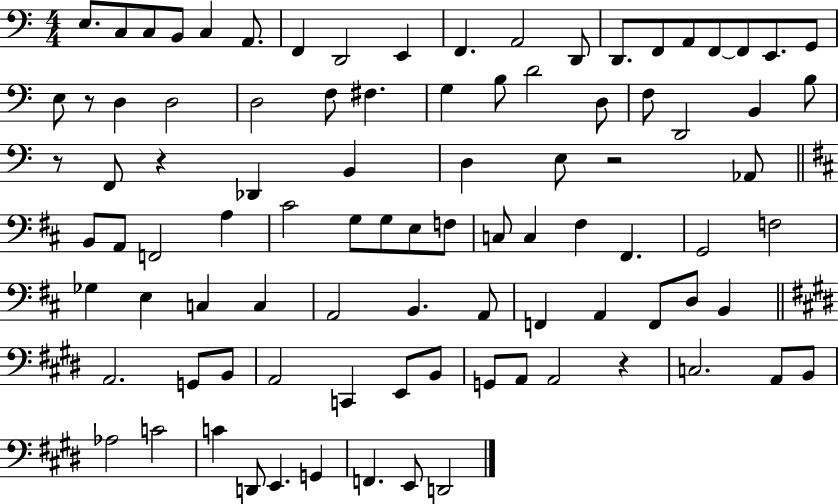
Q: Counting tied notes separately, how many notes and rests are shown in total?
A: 93